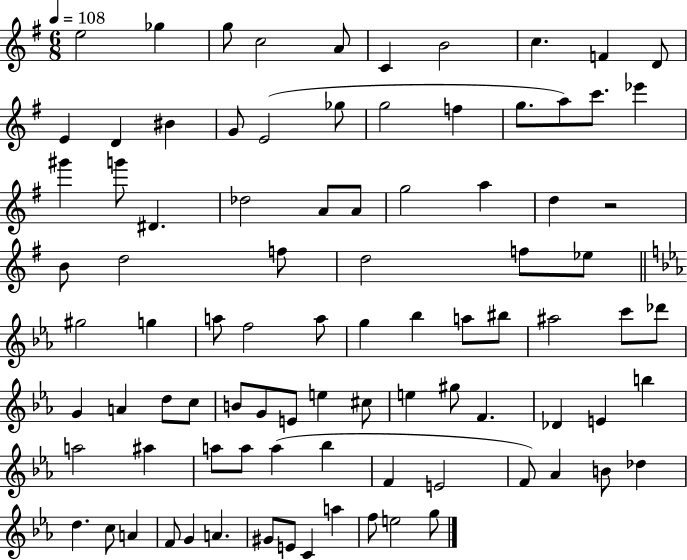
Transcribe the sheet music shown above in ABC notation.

X:1
T:
M:6/8
L:1/8
Q:1/4=108
K:G
e4 _g2 | g c4 A | C2 B4 | c3 =F2 D |
E2 D2 ^B2 | G (E4 _g | g4 =f2 | g3/2 a) c'3/2 _e'2 |
^g'2 =g' ^D3 | _d4 A A | g4 a2 | d2 z4 |
B d4 =f | d4 =f _e ||
K:Eb
^g4 =g2 | =a f4 =a | g2 b2 =a ^b | ^a4 c' _d' |
G2 =A2 d c | =B G =E =e2 ^c | =e2 ^g F3 | _D2 =E2 =b2 |
=a4 ^a2 | =a =a (=a2 b2 | F2 =E4 | F) A2 =B _d2 |
d3 c =A2 | F G2 =A3 | ^G =E C2 =a2 | f =e4 g |]